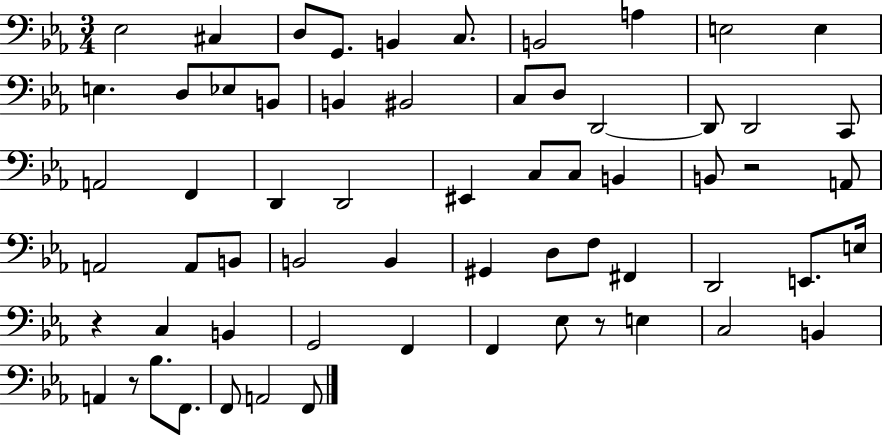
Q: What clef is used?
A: bass